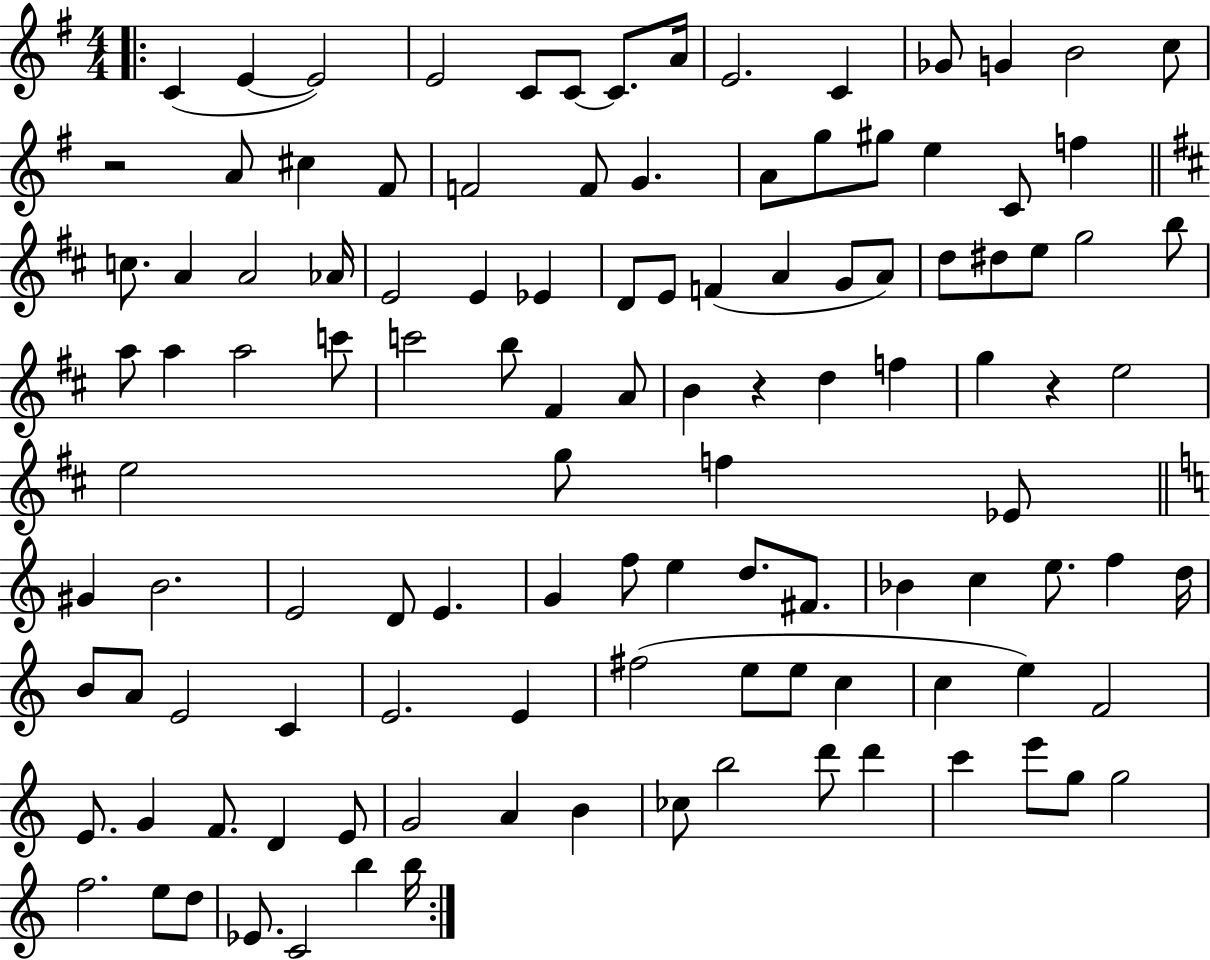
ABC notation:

X:1
T:
M:4/4
L:1/8
K:G
|: (C2 E2- E4) | E4 C C- C3/2 A/2 | E6 C2 | _G =G2 B4 c |
z4 A ^c2 F | =F4 =F G3 | A g ^g e2 C =f2 ||
K:Bm
=c3/2 A2 A4 _A/2 | E4 E2 _E2 | D E (=F2 A2 G A) | d ^d e g4 b |
a a2 a4 =c' | =c'4 b F2 A | B2 z2 d2 =f2 | g2 z2 e4 |
e4 g =f2 _E ||
K:C
^G2 B6 | E4 D E3 | G2 f e2 d3/2 ^F3/2 | _B2 c2 e3/2 f2 d/2 |
B A E4 C2 | E6 E2 | (^f4 e e c2 | c2 e2) F4 |
E3/2 G2 F3/2 D2 E | G4 A2 B2 | _c b4 d' d'2 | c'2 e' g g4 |
f6 e d | _E3/2 C4 b2 b/2 :|